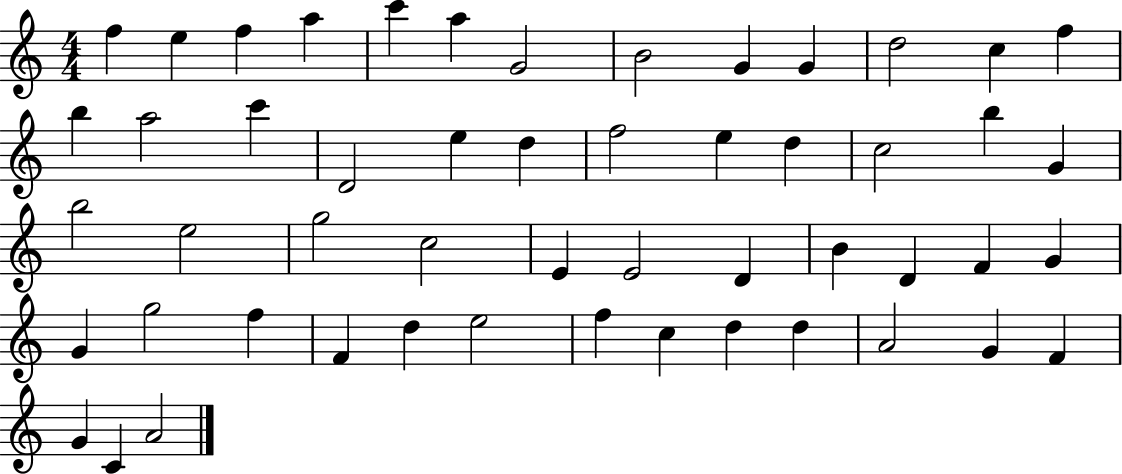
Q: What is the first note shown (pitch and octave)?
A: F5